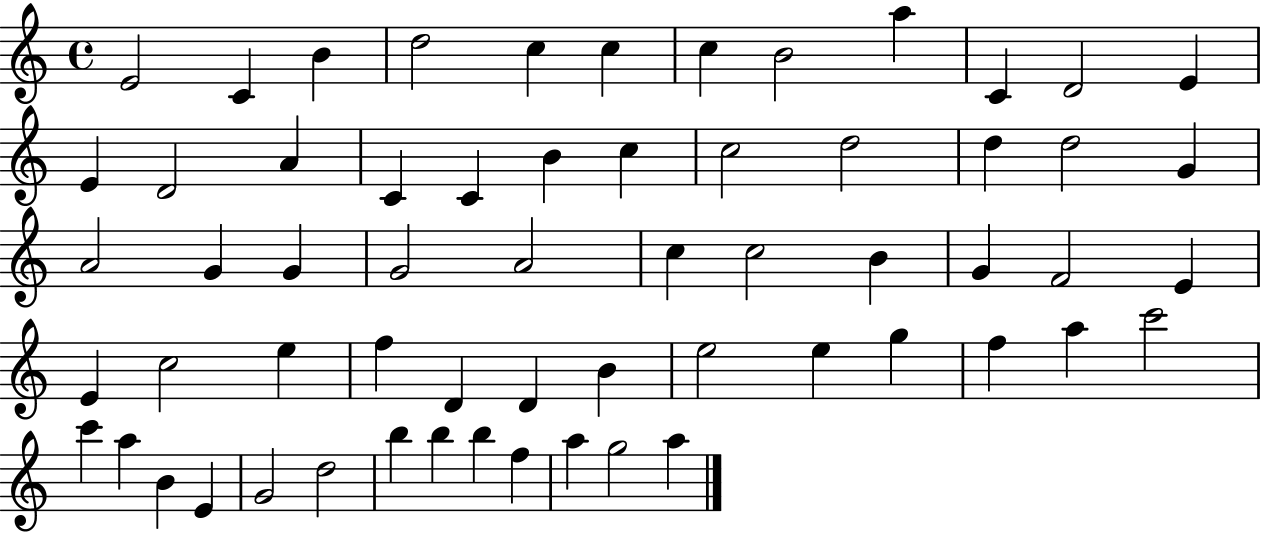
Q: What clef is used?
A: treble